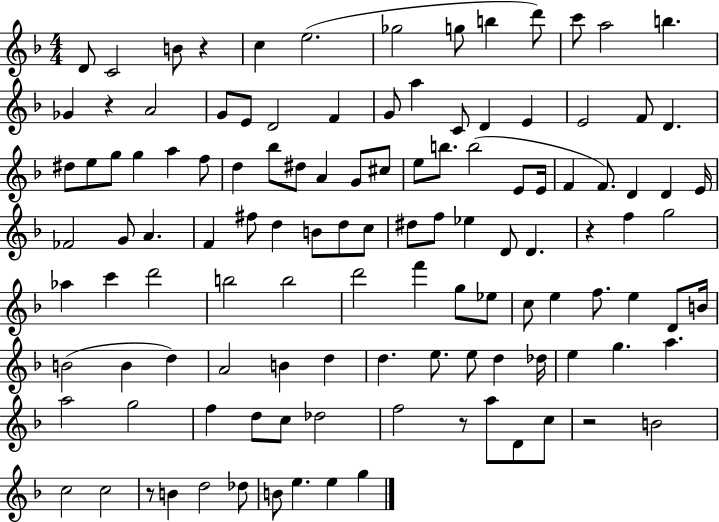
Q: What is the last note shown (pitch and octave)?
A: G5